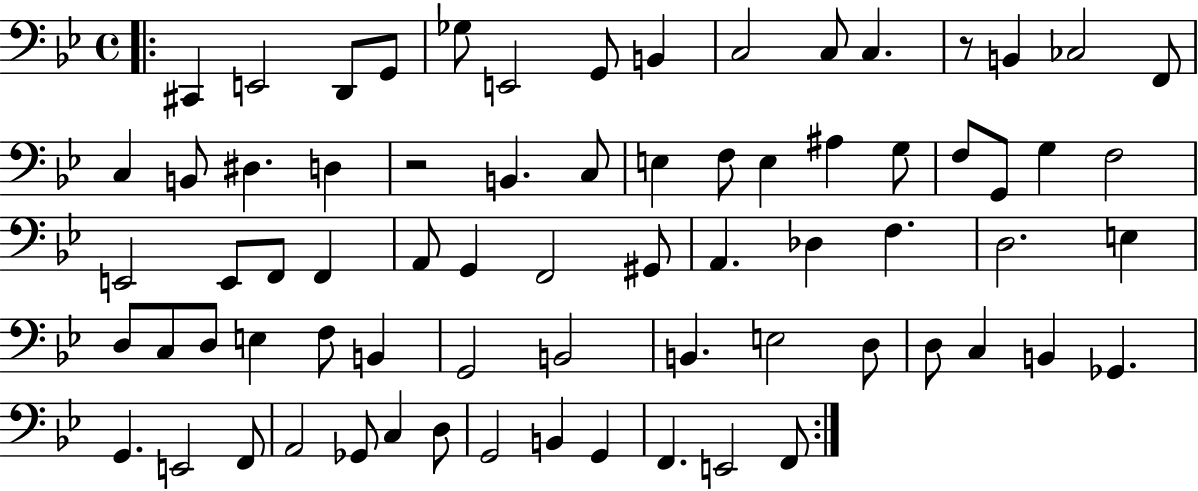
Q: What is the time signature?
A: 4/4